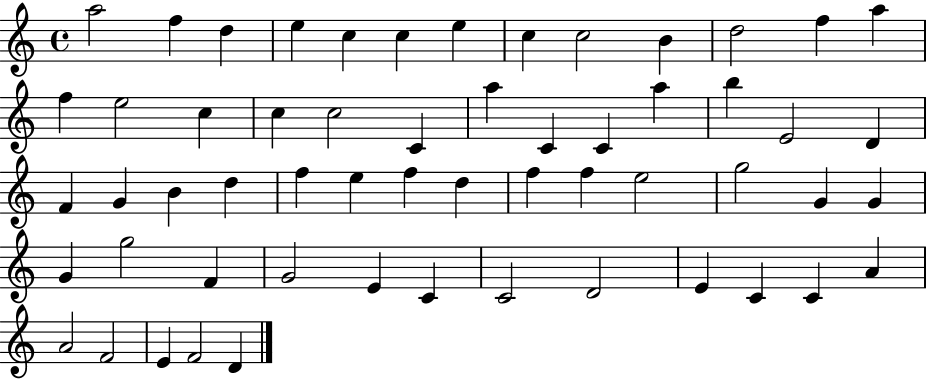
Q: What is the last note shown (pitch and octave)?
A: D4